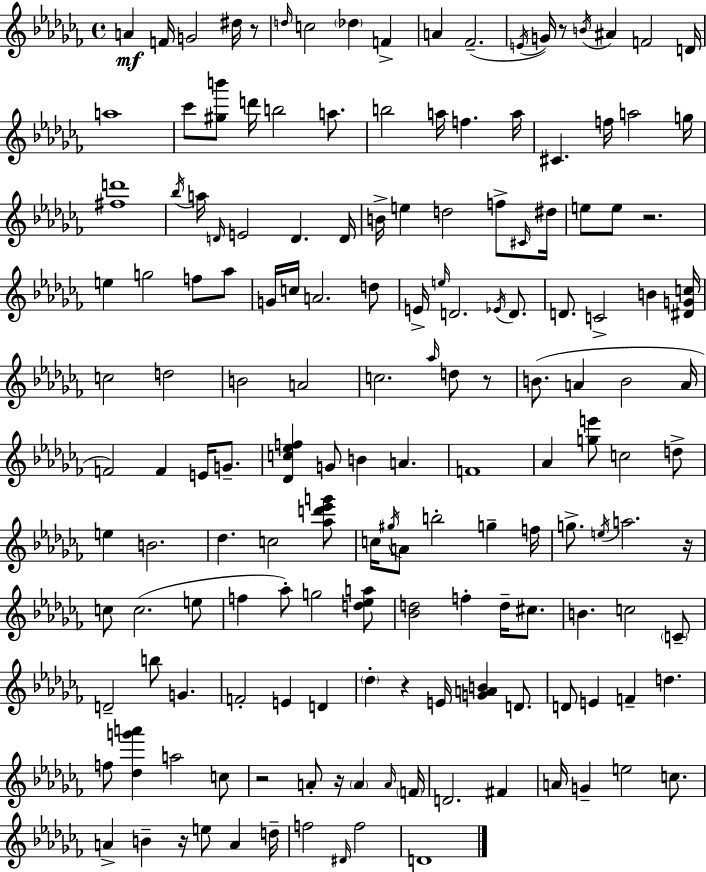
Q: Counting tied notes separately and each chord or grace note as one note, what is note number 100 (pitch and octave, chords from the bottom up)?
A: A5